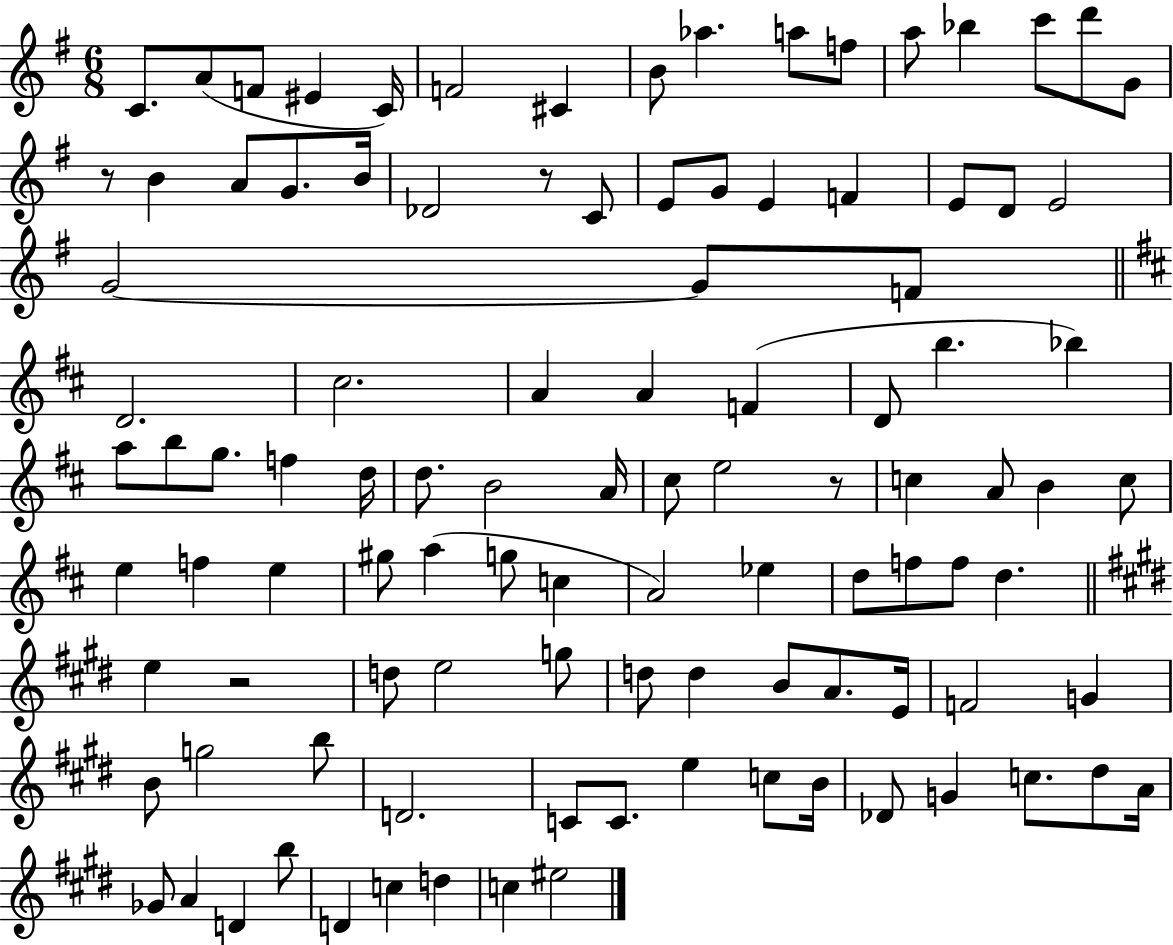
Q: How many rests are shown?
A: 4